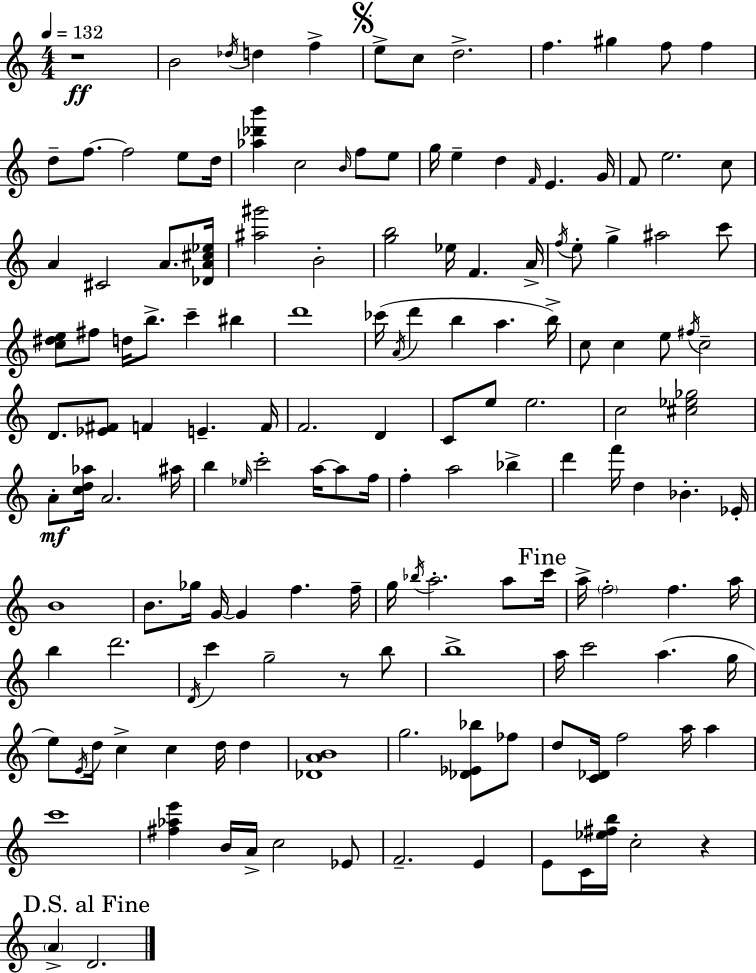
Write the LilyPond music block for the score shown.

{
  \clef treble
  \numericTimeSignature
  \time 4/4
  \key a \minor
  \tempo 4 = 132
  r1\ff | b'2 \acciaccatura { des''16 } d''4 f''4-> | \mark \markup { \musicglyph "scripts.segno" } e''8-> c''8 d''2.-> | f''4. gis''4 f''8 f''4 | \break d''8-- f''8.~ f''2 e''8 d''16 | <aes'' des''' b'''>4 c''2 \grace { b'16 } f''8 e''8 | g''16 e''4-- d''4 \grace { f'16 } e'4. g'16 | f'8 e''2. c''8 | \break a'4 cis'2 a'8. <des' a' cis'' ees''>16 | <ais'' gis'''>2 b'2-. | <g'' b''>2 ees''16 f'4. a'16-> | \acciaccatura { f''16 } e''8-. g''4-> ais''2 c'''8 | \break <c'' dis'' e''>8 fis''8 d''16 b''8.-> c'''4-- bis''4 | d'''1 | ces'''16( \acciaccatura { a'16 } d'''4 b''4 a''4. b''16->) | c''8 c''4 e''8 \acciaccatura { fis''16 } c''2-- | \break d'8. <ees' fis'>8 f'4 e'4.-- f'16 | f'2. d'4 | c'8 e''8 e''2. | c''2 <cis'' ees'' ges''>2 | \break a'8-.\mf <c'' d'' aes''>16 a'2. ais''16 | b''4 \grace { ees''16 } c'''2-. a''16~ a''8 f''16 | f''4-. a''2 bes''4-> | d'''4 f'''16 d''4 bes'4.-. ees'16-. | \break b'1 | b'8. ges''16 g'16~ g'4 f''4. f''16-- | g''16 \acciaccatura { bes''16 } a''2.-. a''8 c'''16 | \once \override Score.RehearsalMark.break-visibility = #begin-of-line-invisible \once \override Score.RehearsalMark.self-alignment-X = #RIGHT \mark "Fine" a''16-> \parenthesize f''2-. f''4. a''16 | \break b''4 d'''2. | \acciaccatura { d'16 } c'''4 g''2-- r8 b''8 | b''1-> | a''16 c'''2 a''4.( g''16 | \break e''8) \acciaccatura { e'16 } d''16 c''4-> c''4 d''16 d''4 | <des' a' b'>1 | g''2. <des' ees' bes''>8 fes''8 | d''8 <c' des'>16 f''2 a''16 a''4 | \break c'''1 | <fis'' aes'' e'''>4 b'16 a'16-> c''2 ees'8 | f'2.-- e'4 | e'8 c'16 <ees'' fis'' b''>16 c''2-. r4 | \break \parenthesize a'4-> d'2. | \once \override Score.RehearsalMark.break-visibility = #begin-of-line-invisible \once \override Score.RehearsalMark.self-alignment-X = #RIGHT \mark "D.S. al Fine" \bar "|."
}